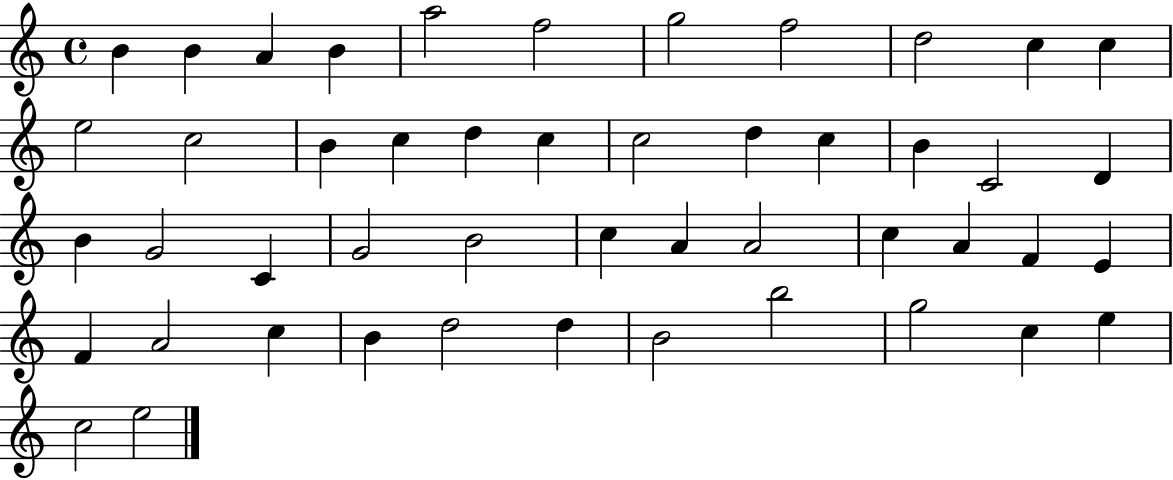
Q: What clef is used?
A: treble